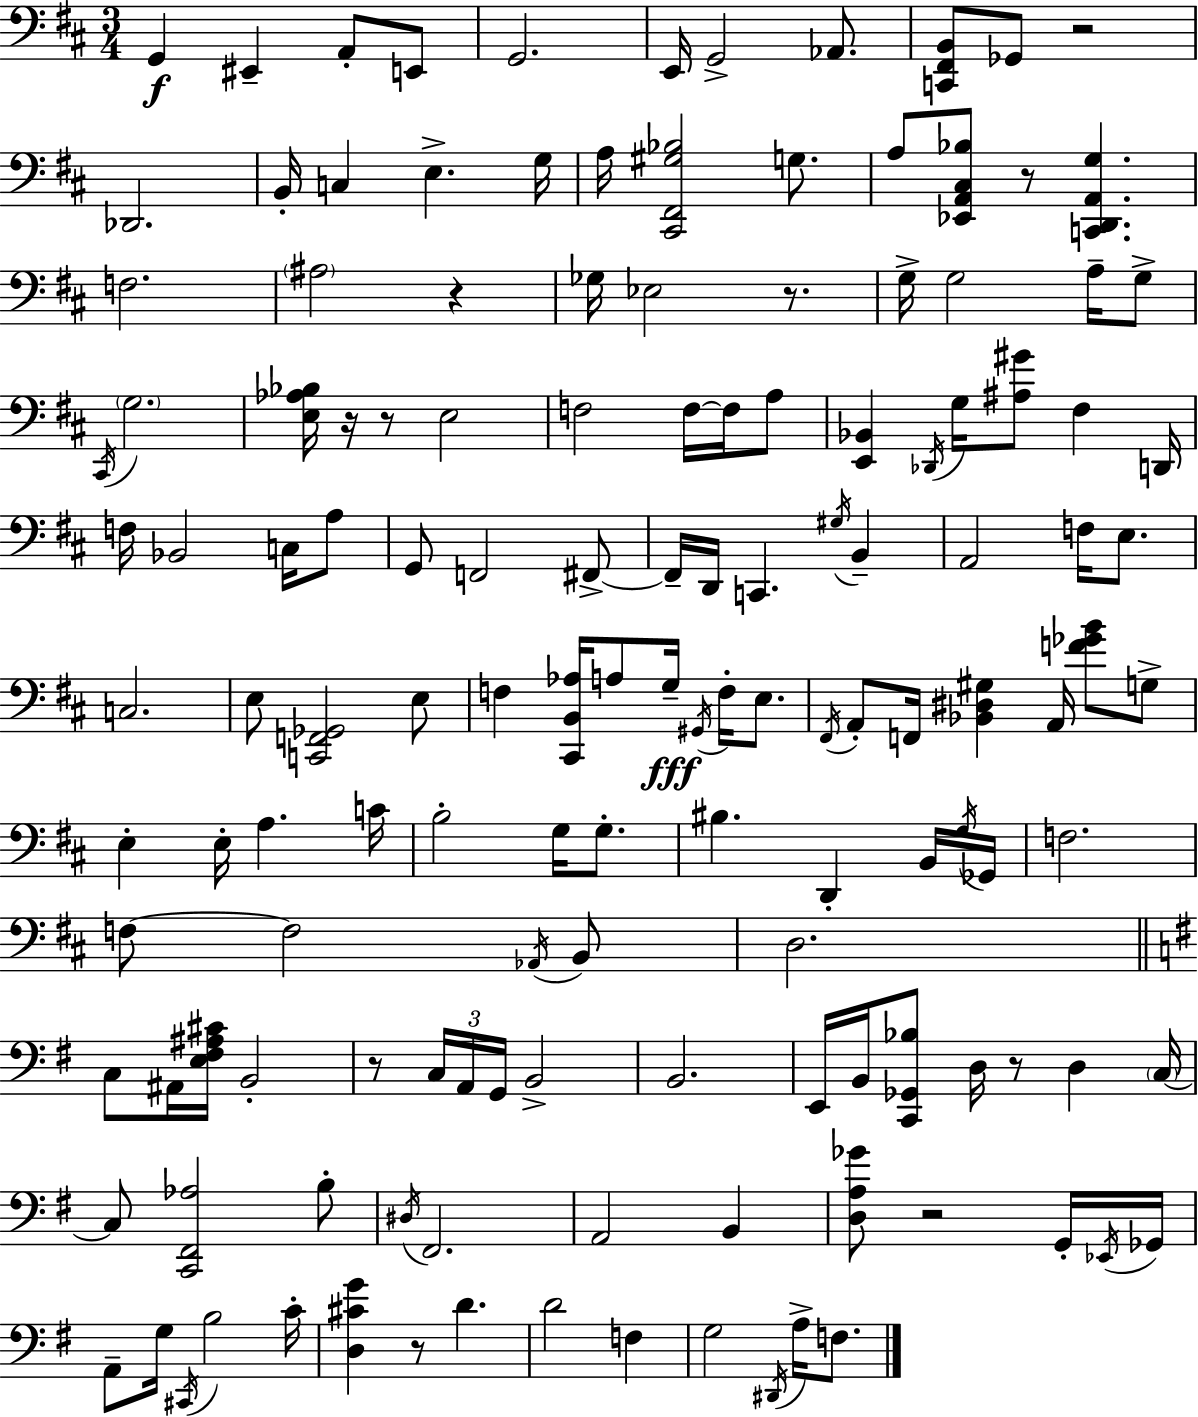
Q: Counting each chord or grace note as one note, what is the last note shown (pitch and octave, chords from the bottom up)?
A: F3